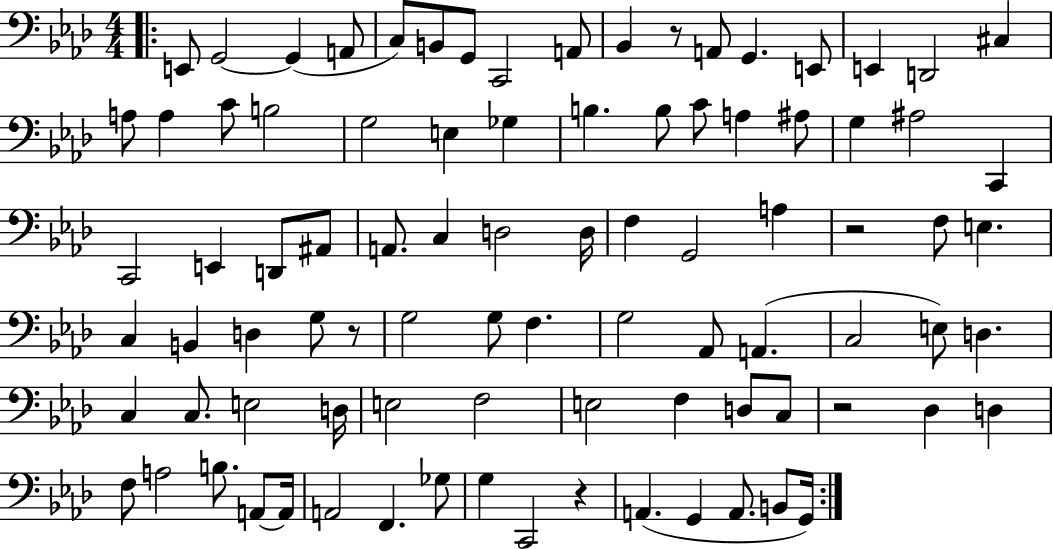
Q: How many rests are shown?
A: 5